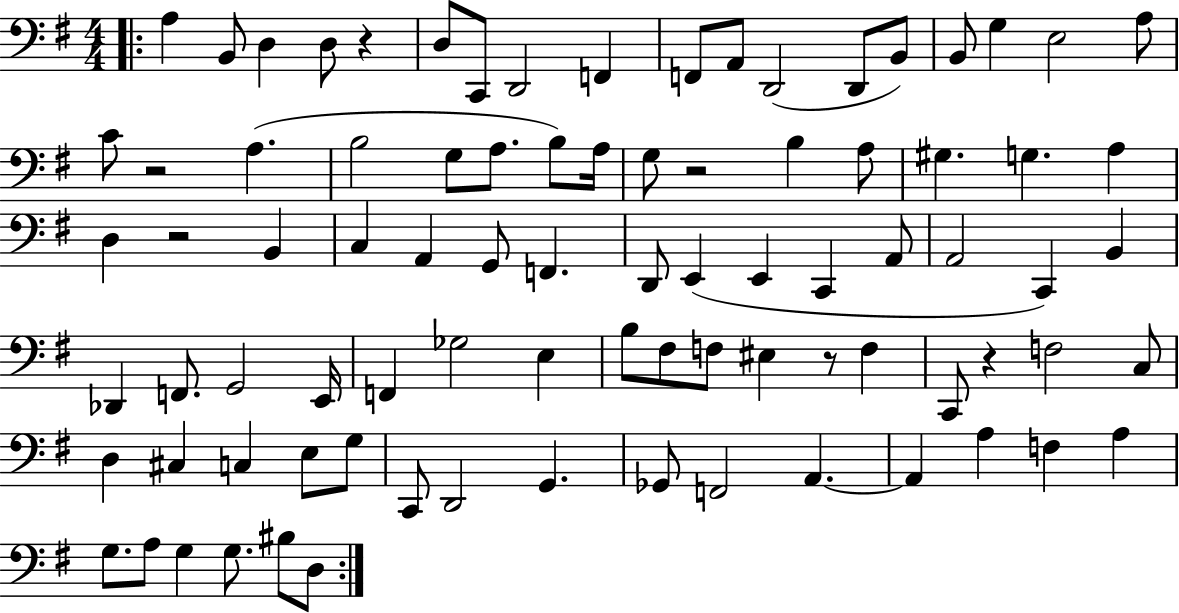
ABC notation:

X:1
T:
M:4/4
L:1/8
K:G clef=bass
|: A,2 B,, D,2 D, z2 | D, C,, D,,4 =F,,2 | =F,, A,, (D,,4 D,, B,,) | B,, G,2 E,4 A, |
C z4 (A,3 | B,4 G, A,3/2 B,) A,/2 | G, z4 B,2 A, | ^G,3 =G,3 A,2 |
D,2 z4 B,,2 | C,2 A,,2 G,, =F,,3 | D,, (E,,2 E,,2 C,,2 A,, | A,,4 C,,2) B,,2 |
_D,,2 =F,,3/2 G,,4 E,,/2 | =F,,2 _G,4 E,2 | B, F, =F, ^E,2 z =F,2 | C,, z2 =F,4 C, |
D,2 ^C,2 =C,2 E, G, | C,, D,,4 G,,3 | _G,, =F,,4 A,,3- | A,,2 A,2 =F,2 A,2 |
G,3/2 A, G,2 G,3/2 ^B, D, :|